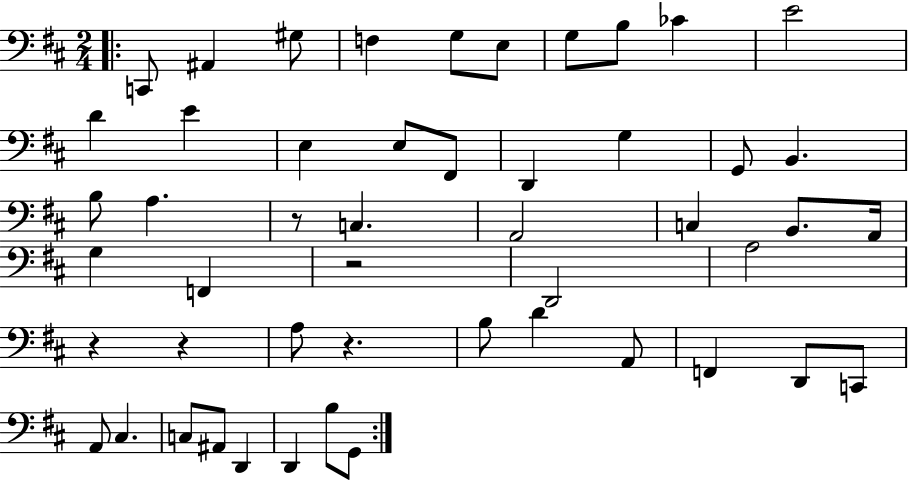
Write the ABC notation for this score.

X:1
T:
M:2/4
L:1/8
K:D clef=bass
|: =C,, ^A,,2 ^G, | =F,2 G, E, | G, B, _C2 | E4 |
D2 E2 | E,2 E, F,, | D,,2 G,2 | G,, B,,3 |
B, A,3 | z =C,3 | A,,4 | =C,2 B,,3/2 A,,/2 |
G,2 =F,,2 | z4 | D,,4 | A,4 |
z2 z2 | A, z3 | B, D2 A,, | =F,,2 D,, =C,, |
A,, C,3 | =C, ^A,, D,,2 | D,,2 B, G,, :|